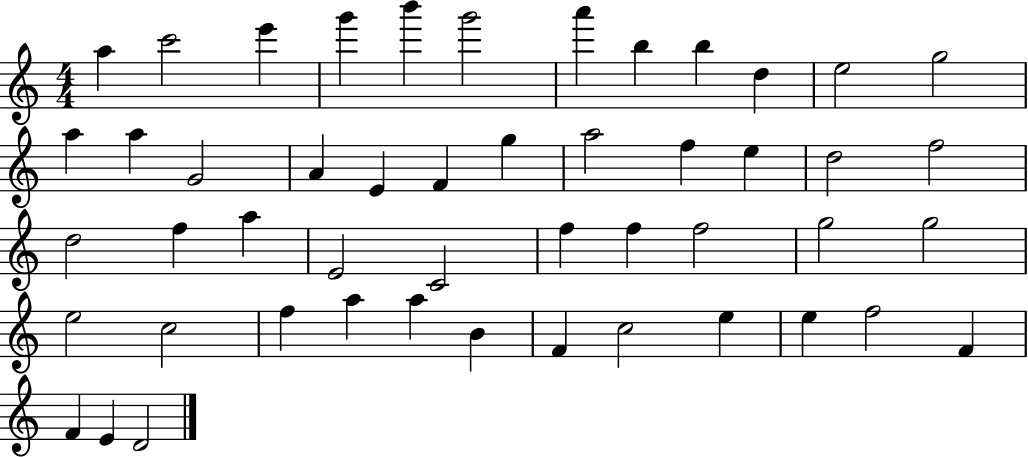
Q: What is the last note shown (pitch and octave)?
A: D4